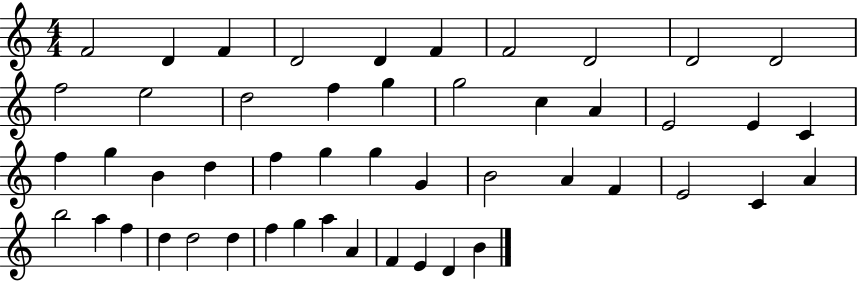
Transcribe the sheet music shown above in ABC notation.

X:1
T:
M:4/4
L:1/8
K:C
F4 D2 F2 | D4 D2 F2 | F4 D4 | D4 D4 |
f4 e4 | d4 f2 g2 | g4 c2 A2 | E4 E2 C2 |
f2 g2 B2 d2 | f2 g2 g2 G2 | B4 A2 F2 | E4 C2 A2 |
b4 a2 f2 | d2 d4 d2 | f2 g2 a2 A2 | F2 E2 D2 B2 |]